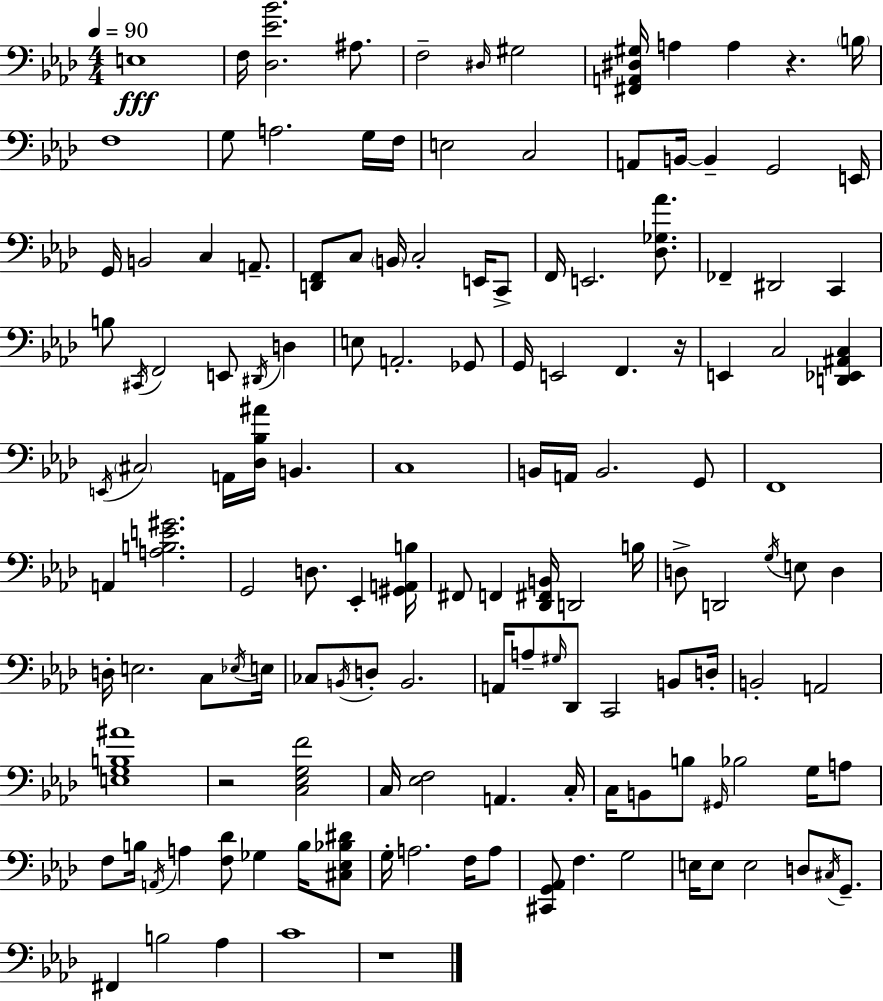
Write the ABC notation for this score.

X:1
T:
M:4/4
L:1/8
Q:1/4=90
K:Ab clef=bass
!fff!=E,8 | F,/2 [D,EB]6 ^A,3/2 | !tenuto!F,4 {^D,/2} ^G,4 | [^F,,=A,,^D,^G,]/2 =A,2 =A,2 z3 =B,/2 |
F,8 | G, =A,6 G,/2 F,/2 | =E,4 C,4 | =A,, =B,,/2- !tenuto!=B,,2 G,,4 =E,,/2 |
G,,/2 =B,,4 C,2 !tenuto!=A,,3/2 | [=D,,F,,] C, =B,,/2 .C,4 =E,,/2 !accent!C,, | F,,/2 =E,,6 [D,_G,A]3/2 | !tenuto!_F,,2 ^D,,4 C,,2 |
=B, {/^C,,/2} F,,4 =E,, {/^D,,/2} =D,2 | =E, .=A,,6 _G,, | G,,/2 =E,,4 F,,3 z/2 | =E,,2 C,4 [=D,,_E,,^A,,C,]2 |
{/=E,,/2} ^C,4 =A,,/2 [D,B,^A]/2 =B,,3 | C,8 | =B,,/2 =A,,/2 =B,,6 G,, | F,,8 |
=A,,2 [=A,=B,=E^G]6 | G,,4 =D,3/2 .E,,2 [^G,,=A,,=B,]/2 | ^F,, =F,,2 [D,,^F,,=B,,]/2 =D,,4 =B,/2 | !accent!=D, =D,,4 {/G,/2} =E, =D,2 |
.=D,/2 =E,6 C, {/_E,/2} =E,/2 | _C, {/=B,,/2} .=D, =B,,6 | =A,,/2 !tenuto!=A, {^G,/2} D,, C,,4 =B,, .=D,/2 | .=B,,4 =A,,4 |
[=E,G,=B,^A]8 | z4 [C,E,G,F]4 | C,/2 [E,F,]4 =A,,3 .C,/2 | C,/2 =B,, =B, {^G,,/2} _B,4 =G,/2 =A, |
F, =B,/2 {/=A,,/2} =A,2 [F,D] _G,2 =B,/2 [^C,E,_B,^D] | .G,/2 =A,6 F,/2 =A, | [^C,,G,,A,,] F,3 G,4 | =E,/2 =E, =E,4 =D, {/^C,/2} !tenuto!G,,3/2 |
^F,,2 =B,4 A,2 | C8 | z8 |]